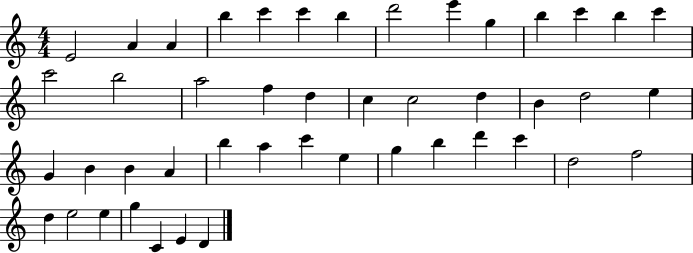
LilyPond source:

{
  \clef treble
  \numericTimeSignature
  \time 4/4
  \key c \major
  e'2 a'4 a'4 | b''4 c'''4 c'''4 b''4 | d'''2 e'''4 g''4 | b''4 c'''4 b''4 c'''4 | \break c'''2 b''2 | a''2 f''4 d''4 | c''4 c''2 d''4 | b'4 d''2 e''4 | \break g'4 b'4 b'4 a'4 | b''4 a''4 c'''4 e''4 | g''4 b''4 d'''4 c'''4 | d''2 f''2 | \break d''4 e''2 e''4 | g''4 c'4 e'4 d'4 | \bar "|."
}